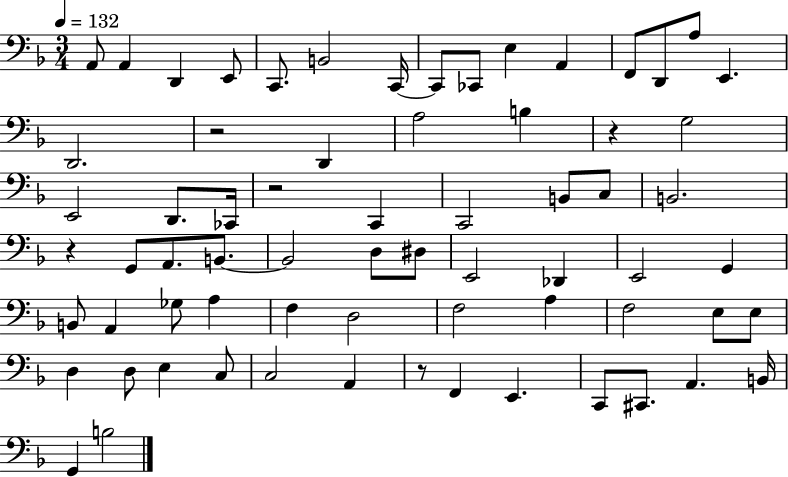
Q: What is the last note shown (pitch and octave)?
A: B3